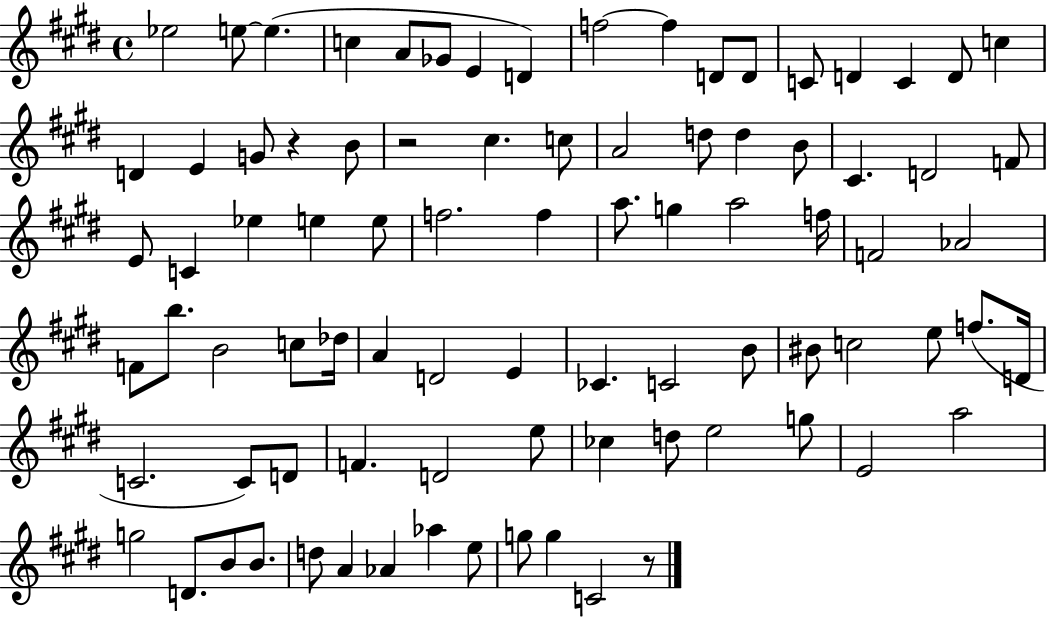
Eb5/h E5/e E5/q. C5/q A4/e Gb4/e E4/q D4/q F5/h F5/q D4/e D4/e C4/e D4/q C4/q D4/e C5/q D4/q E4/q G4/e R/q B4/e R/h C#5/q. C5/e A4/h D5/e D5/q B4/e C#4/q. D4/h F4/e E4/e C4/q Eb5/q E5/q E5/e F5/h. F5/q A5/e. G5/q A5/h F5/s F4/h Ab4/h F4/e B5/e. B4/h C5/e Db5/s A4/q D4/h E4/q Cb4/q. C4/h B4/e B#4/e C5/h E5/e F5/e. D4/s C4/h. C4/e D4/e F4/q. D4/h E5/e Cb5/q D5/e E5/h G5/e E4/h A5/h G5/h D4/e. B4/e B4/e. D5/e A4/q Ab4/q Ab5/q E5/e G5/e G5/q C4/h R/e